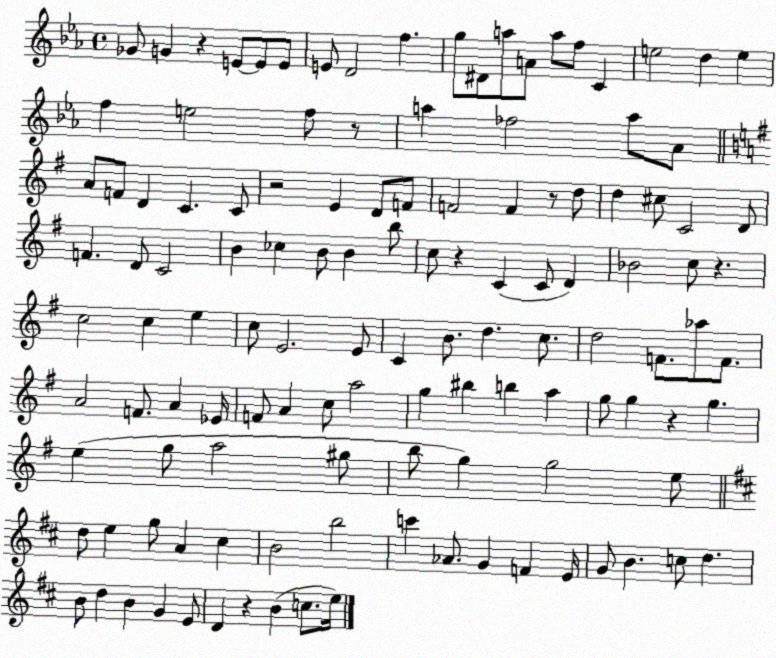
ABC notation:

X:1
T:
M:C
L:1/8
K:Eb
_G =G2 z2 =E- =E =E | =E D4 f3 | g ^D =a =A =a f C2 | =e4 d2 =e2 |
f2 =e4 f z | =a2 _f4 =a _A ||
K:G
A =F D2 C3 C | z4 E2 D =F | =F4 =F2 z d | d2 ^c =C4 D |
=F3 D C4 | B2 _c2 B B2 b | c z2 (C2 C D2) | _B4 c z3 |
c4 c2 e2 | c E6 E | C2 B3/2 d3 c3/2 | d4 =F3/2 _a =F3/2 |
A4 =F3/2 A2 _E/2 | =F A2 c a4 | g2 ^b2 =b2 a2 | g g2 z2 g3 |
(e2 g a4 ^g | b g2) g4 e ||
K:D
d e2 g A2 c2 | B4 b4 | =c'2 _A3/2 G2 =F2 E/2 | G B3 =c d3 |
B d2 B2 G2 E | D2 z2 (B2 =c3/2 e/2) |]